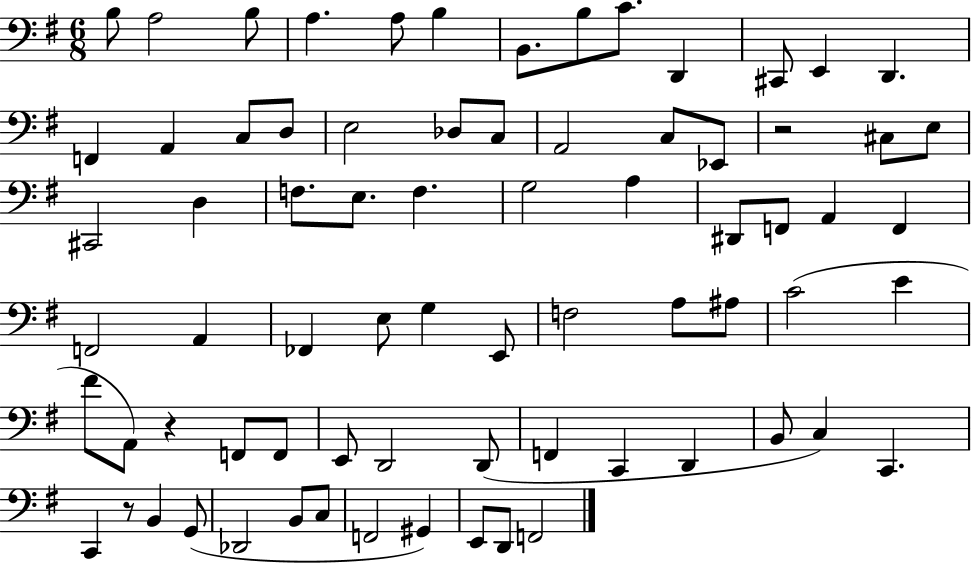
B3/e A3/h B3/e A3/q. A3/e B3/q B2/e. B3/e C4/e. D2/q C#2/e E2/q D2/q. F2/q A2/q C3/e D3/e E3/h Db3/e C3/e A2/h C3/e Eb2/e R/h C#3/e E3/e C#2/h D3/q F3/e. E3/e. F3/q. G3/h A3/q D#2/e F2/e A2/q F2/q F2/h A2/q Fb2/q E3/e G3/q E2/e F3/h A3/e A#3/e C4/h E4/q F#4/e A2/e R/q F2/e F2/e E2/e D2/h D2/e F2/q C2/q D2/q B2/e C3/q C2/q. C2/q R/e B2/q G2/e Db2/h B2/e C3/e F2/h G#2/q E2/e D2/e F2/h